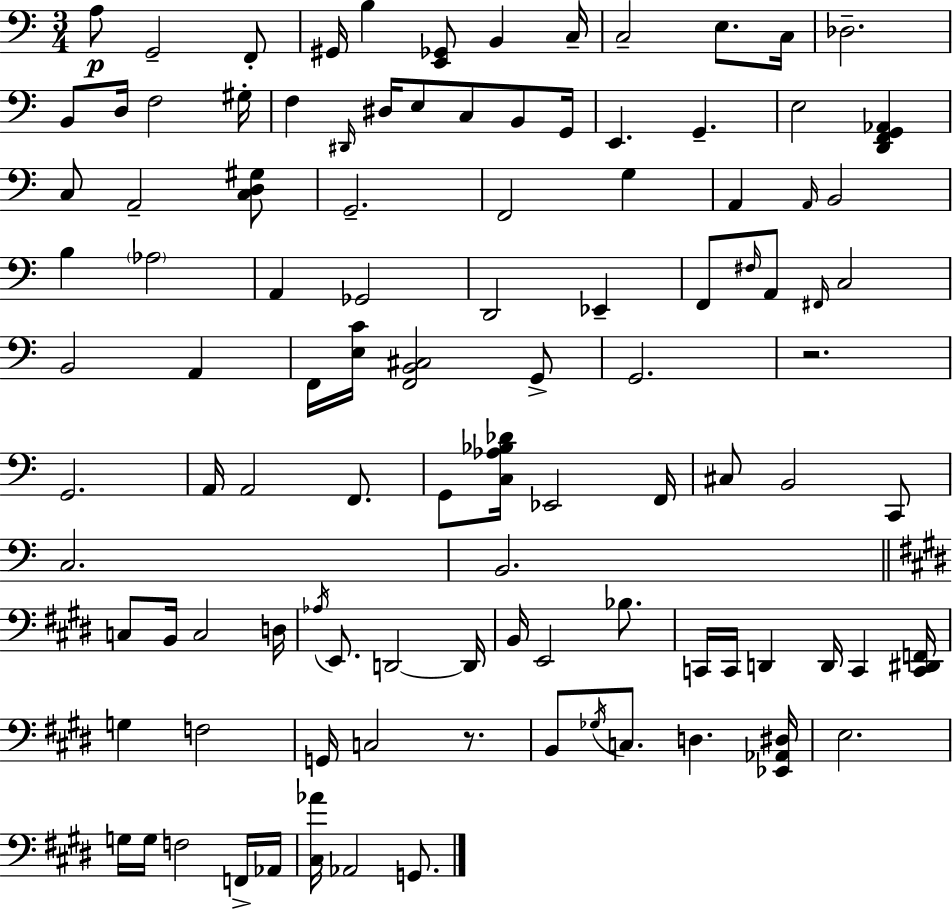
A3/e G2/h F2/e G#2/s B3/q [E2,Gb2]/e B2/q C3/s C3/h E3/e. C3/s Db3/h. B2/e D3/s F3/h G#3/s F3/q {D#2/s} D#3/s E3/e C3/e B2/e G2/s E2/q. G2/q. E3/h [D2,F2,G2,Ab2]/q C3/e A2/h [C3,D3,G#3]/e G2/h. F2/h G3/q A2/q {A2/s} B2/h B3/q Ab3/h A2/q Gb2/h D2/h Eb2/q F2/e {F#3/s} A2/e {F#2/s} C3/h B2/h A2/q F2/s [E3,C4]/s [F2,B2,C#3]/h G2/e G2/h. R/h. G2/h. A2/s A2/h F2/e. G2/e [C3,Ab3,Bb3,Db4]/s Eb2/h F2/s C#3/e B2/h C2/e C3/h. B2/h. C3/e B2/s C3/h D3/s {Ab3/s} E2/e. D2/h D2/s B2/s E2/h Bb3/e. C2/s C2/s D2/q D2/s C2/q [C2,D#2,F2]/s G3/q F3/h G2/s C3/h R/e. B2/e {Gb3/s} C3/e. D3/q. [Eb2,Ab2,D#3]/s E3/h. G3/s G3/s F3/h F2/s Ab2/s [C#3,Ab4]/s Ab2/h G2/e.